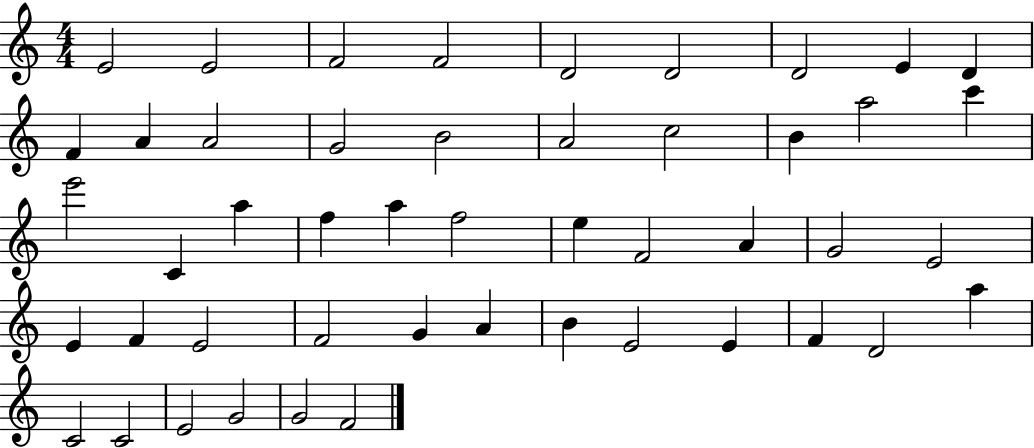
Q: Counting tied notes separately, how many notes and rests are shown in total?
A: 48